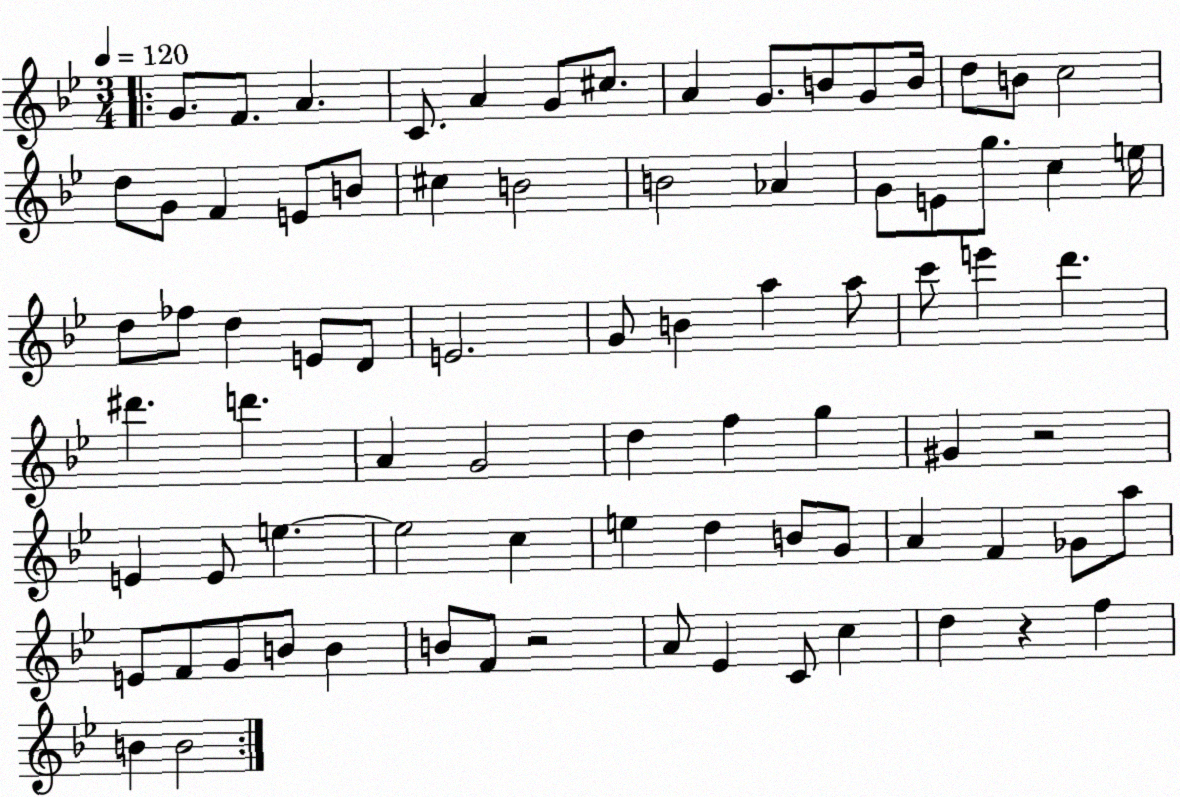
X:1
T:
M:3/4
L:1/8
Q:1/4=120
K:Bb
|: G3/2 F3/2 A3 | C3/2 A2 G ^c3/2 | A2 G3/2 =B G =B/2 | d =B c4 |
d G F2 =E =B | ^c2 =B4 | =B4 _A2 | G =E g3/2 c2 =e/2 |
d _f d2 =E D | =E6 | G =B2 a2 a | c' =e'2 d'3 |
^d'3 =d'3 | A2 G4 | d2 f2 g2 | ^G2 z4 |
=E2 =E =e3- | =e4 c2 | =e2 d2 =B G | A2 F2 _G a |
=E F G =B =B2 | =B F z4 | A E2 C c2 | d2 z2 f2 |
=B2 =B4 :|